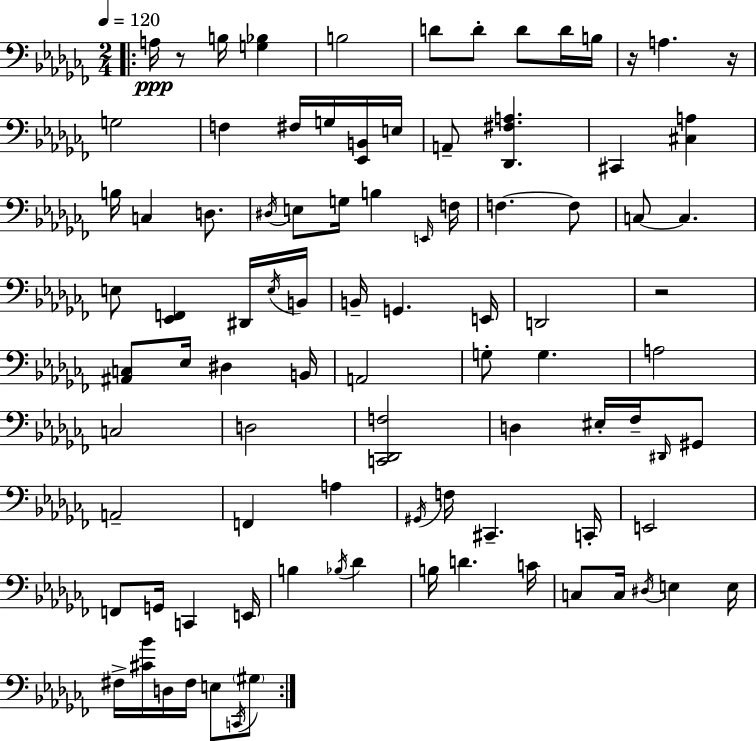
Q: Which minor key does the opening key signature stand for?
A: Ab minor